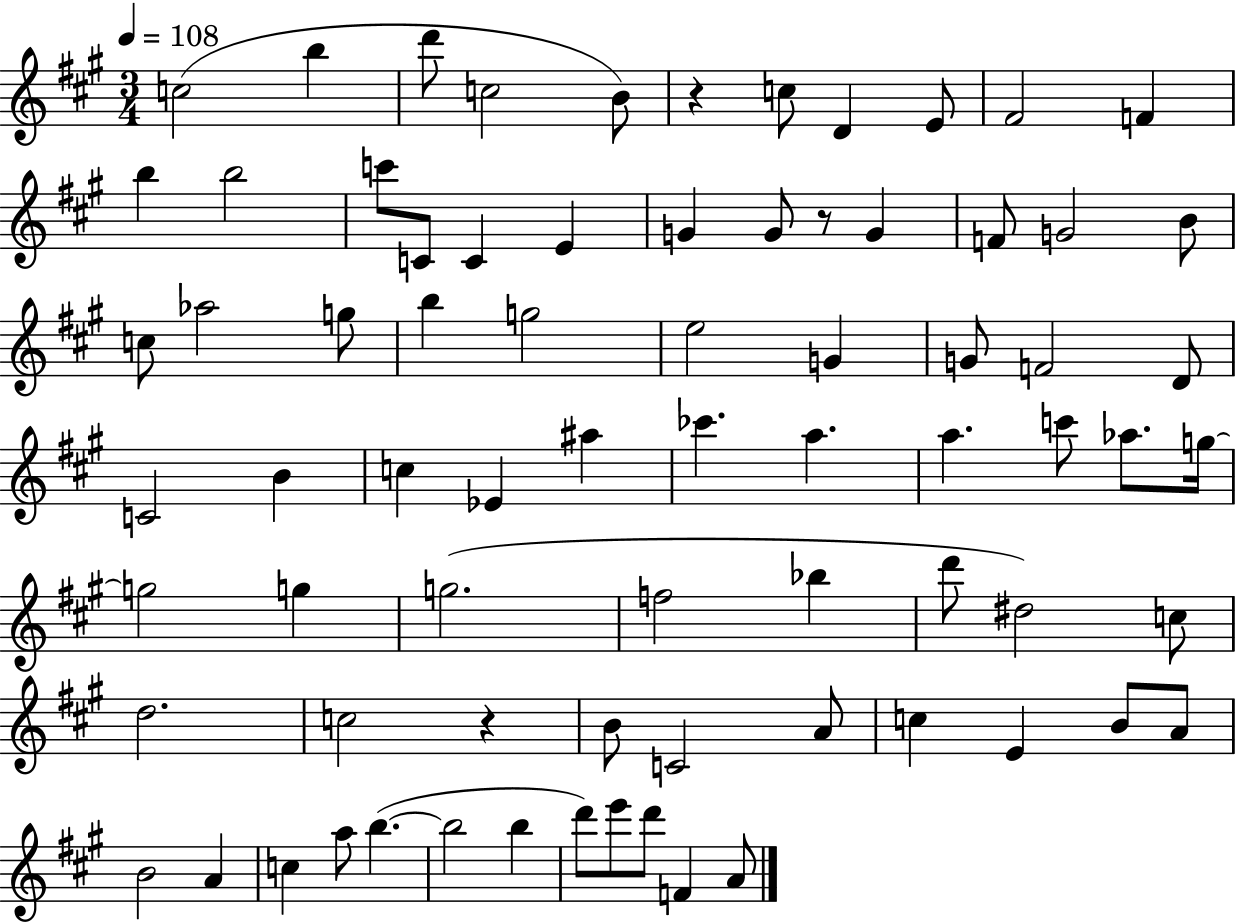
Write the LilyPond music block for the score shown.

{
  \clef treble
  \numericTimeSignature
  \time 3/4
  \key a \major
  \tempo 4 = 108
  c''2( b''4 | d'''8 c''2 b'8) | r4 c''8 d'4 e'8 | fis'2 f'4 | \break b''4 b''2 | c'''8 c'8 c'4 e'4 | g'4 g'8 r8 g'4 | f'8 g'2 b'8 | \break c''8 aes''2 g''8 | b''4 g''2 | e''2 g'4 | g'8 f'2 d'8 | \break c'2 b'4 | c''4 ees'4 ais''4 | ces'''4. a''4. | a''4. c'''8 aes''8. g''16~ | \break g''2 g''4 | g''2.( | f''2 bes''4 | d'''8 dis''2) c''8 | \break d''2. | c''2 r4 | b'8 c'2 a'8 | c''4 e'4 b'8 a'8 | \break b'2 a'4 | c''4 a''8 b''4.~( | b''2 b''4 | d'''8) e'''8 d'''8 f'4 a'8 | \break \bar "|."
}